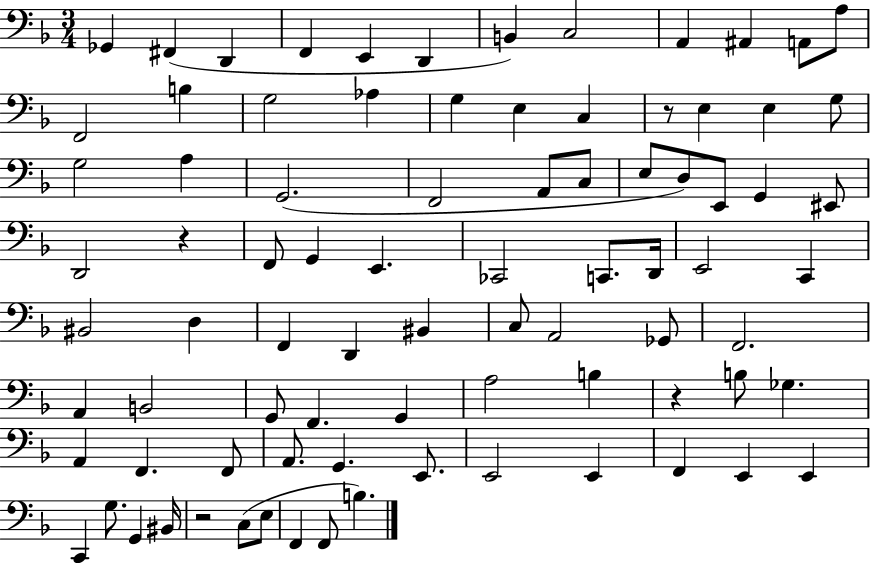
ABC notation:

X:1
T:
M:3/4
L:1/8
K:F clef=bass
_G,,2 (^F,,2 D,,2 | F,,2 E,,2 D,,2 | =B,,2) C,4 | A,,2 ^A,,2 =A,, =A, |
F,,4 =B,2 | G,4 _A,2 | G,2 E,2 C,2 | z E,2 E,2 G, |
G,4 A,2 | (G,,6 | F,,4 A,, C, | E, D,) E,, G,,2 ^E,, |
D,,4 z2 | F,, G,,2 E,,3 | _C,,4 =C,,3/2 D,,/2 | E,,4 C,,2 |
^B,,4 D,2 | F,,2 D,,2 ^B,,2 | C, A,,4 _G,, | F,,6 |
A,,2 =B,,4 | G,, F,,3 G,,2 | A,4 =B,2 | z2 =B, _G,3 |
A,,2 F,,3 F,, | A,,3/2 G,,3 E,,3/2 | E,,4 E,,2 | F,,2 E,,2 E,,2 |
C,,2 G,3/2 G,,2 ^B,,/2 | z4 (C, E, | F,,2 F,, =B,3) |]